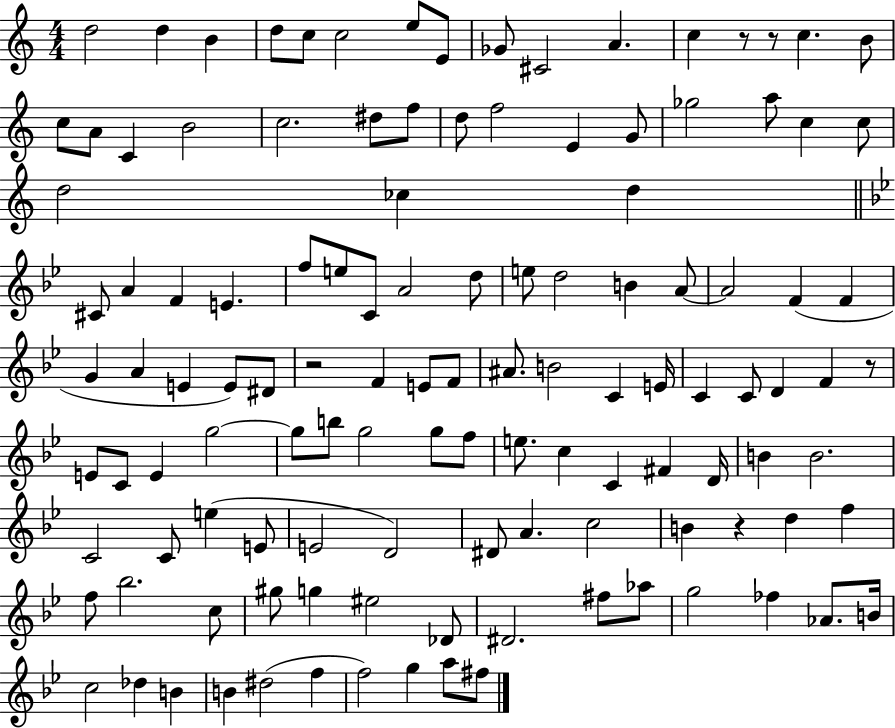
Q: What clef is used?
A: treble